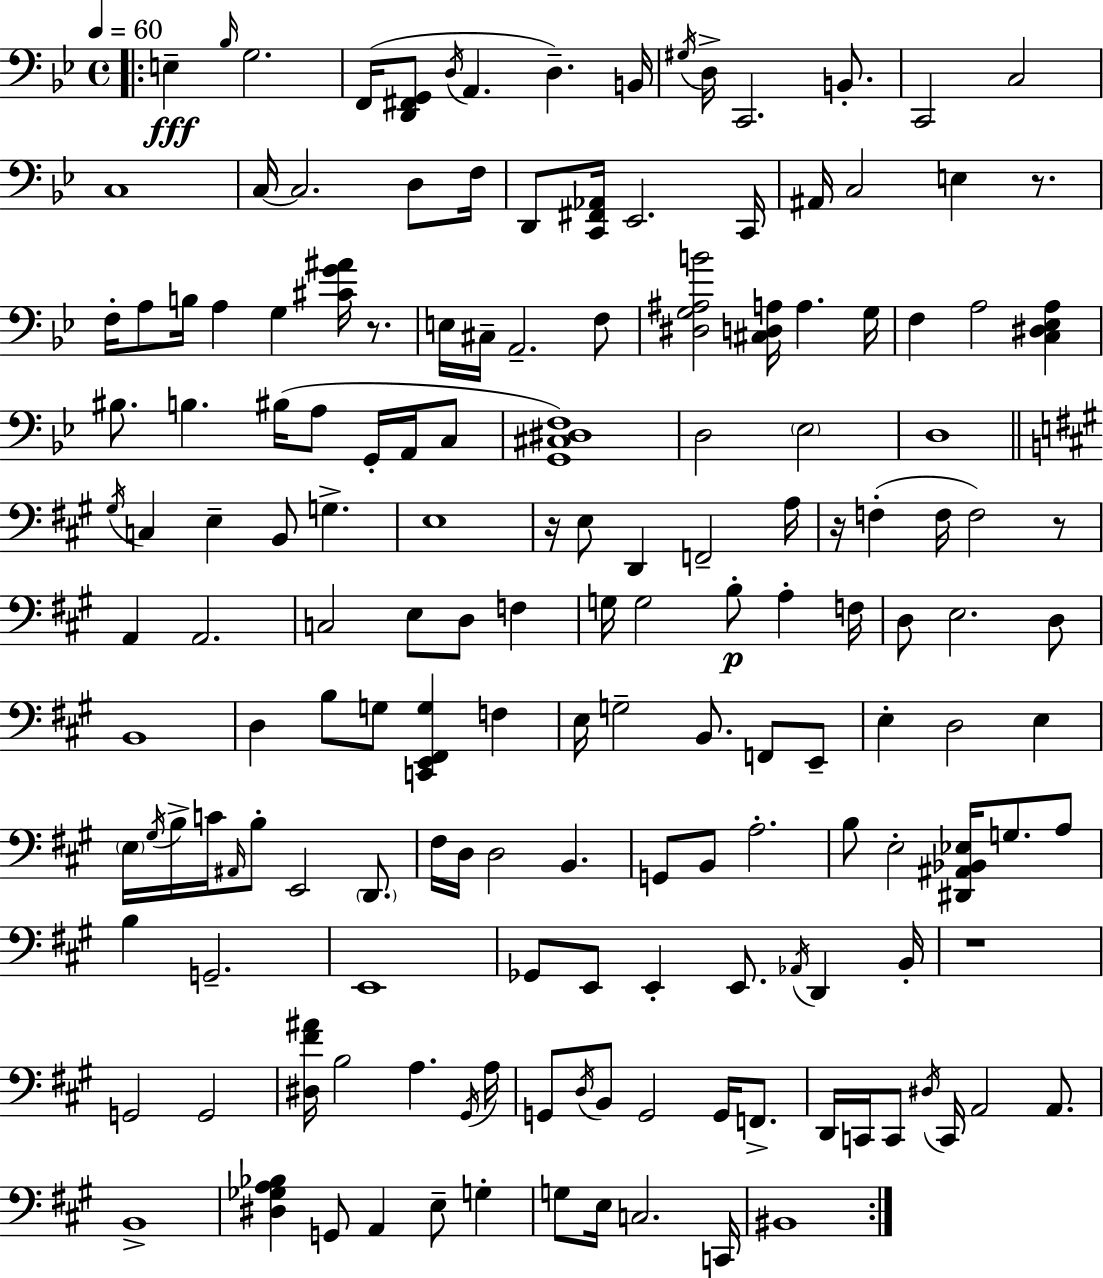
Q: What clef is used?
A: bass